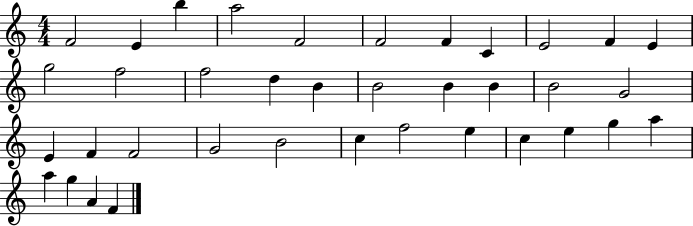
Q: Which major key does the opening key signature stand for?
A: C major